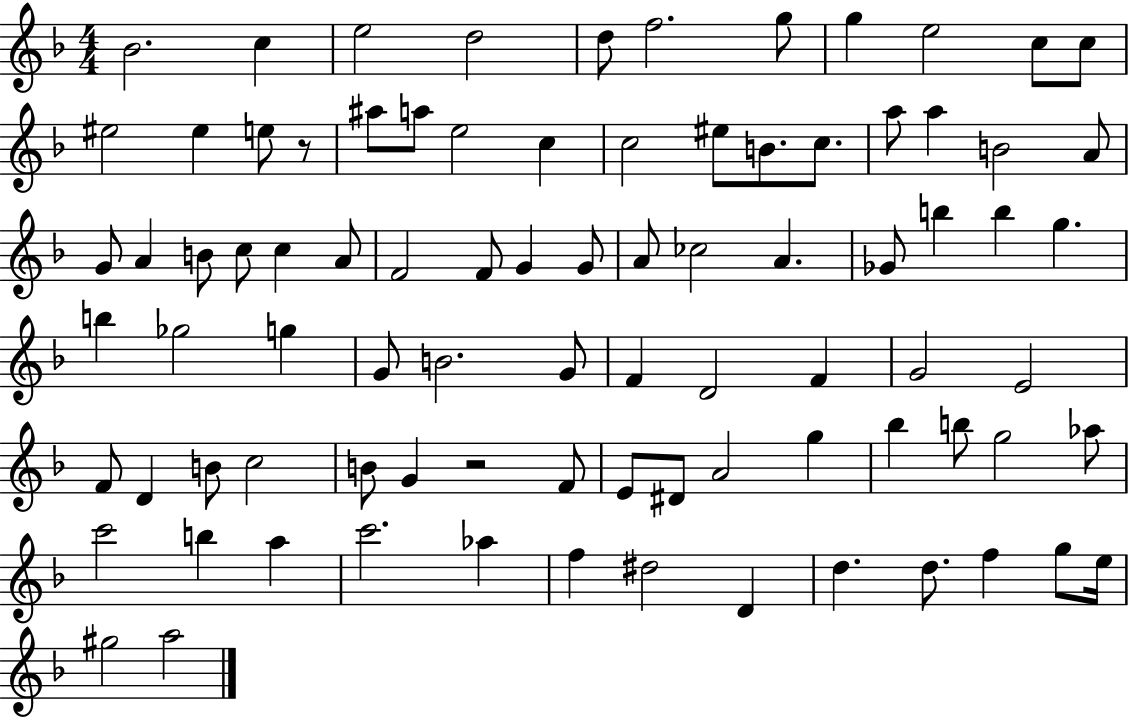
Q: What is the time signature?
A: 4/4